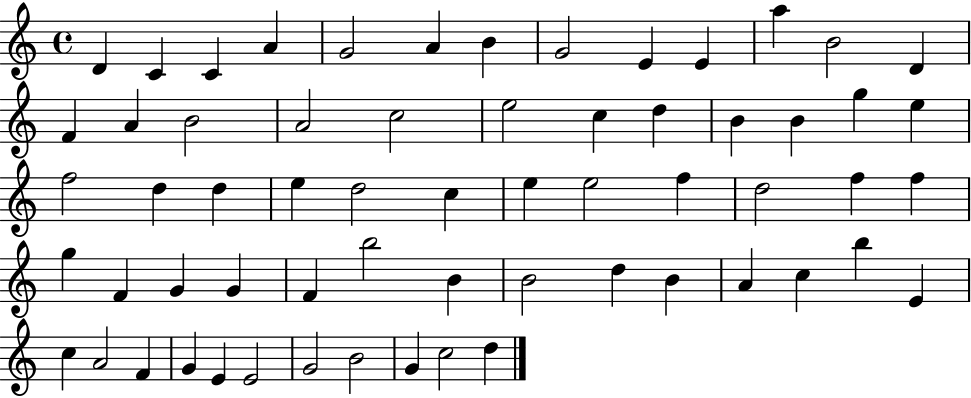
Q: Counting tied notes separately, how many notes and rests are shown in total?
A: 62